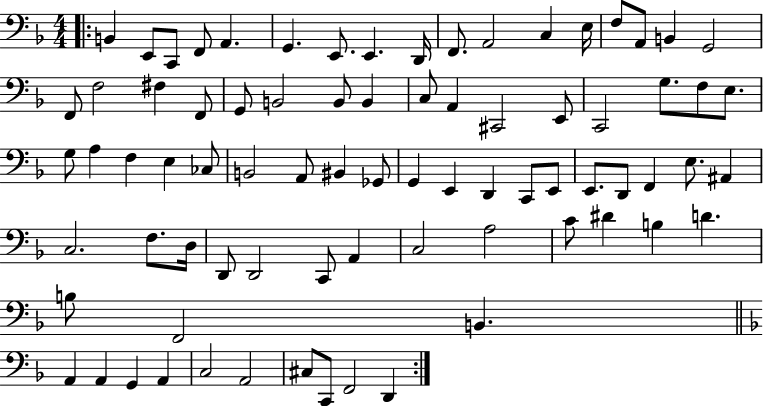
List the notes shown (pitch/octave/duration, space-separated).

B2/q E2/e C2/e F2/e A2/q. G2/q. E2/e. E2/q. D2/s F2/e. A2/h C3/q E3/s F3/e A2/e B2/q G2/h F2/e F3/h F#3/q F2/e G2/e B2/h B2/e B2/q C3/e A2/q C#2/h E2/e C2/h G3/e. F3/e E3/e. G3/e A3/q F3/q E3/q Cb3/e B2/h A2/e B#2/q Gb2/e G2/q E2/q D2/q C2/e E2/e E2/e. D2/e F2/q E3/e. A#2/q C3/h. F3/e. D3/s D2/e D2/h C2/e A2/q C3/h A3/h C4/e D#4/q B3/q D4/q. B3/e F2/h B2/q. A2/q A2/q G2/q A2/q C3/h A2/h C#3/e C2/e F2/h D2/q